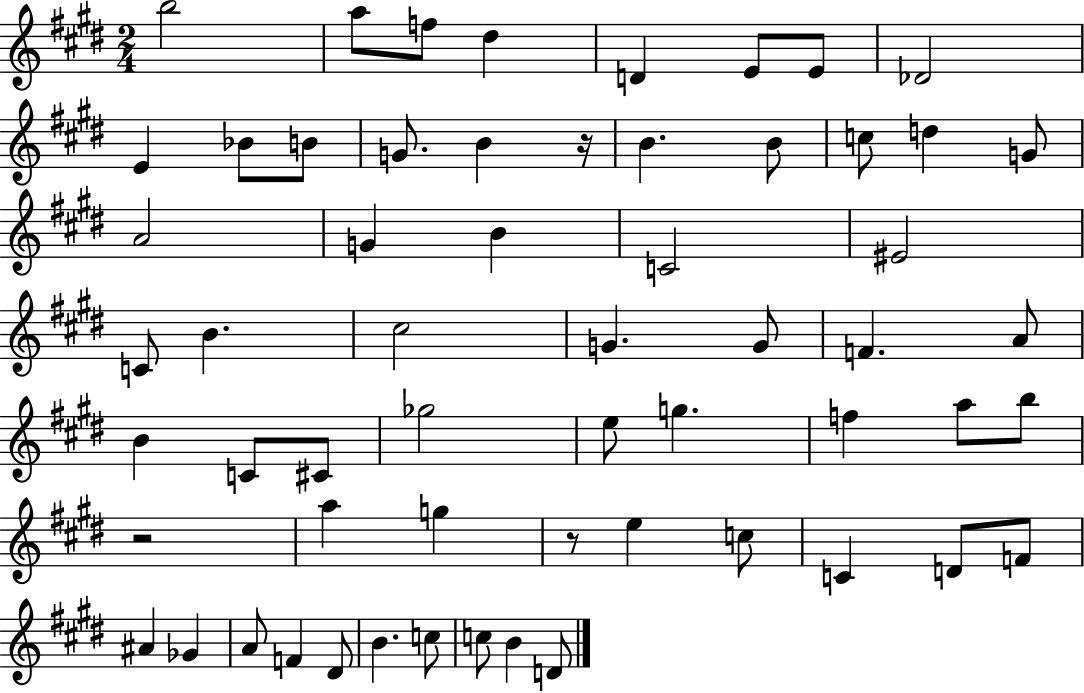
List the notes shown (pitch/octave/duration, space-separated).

B5/h A5/e F5/e D#5/q D4/q E4/e E4/e Db4/h E4/q Bb4/e B4/e G4/e. B4/q R/s B4/q. B4/e C5/e D5/q G4/e A4/h G4/q B4/q C4/h E#4/h C4/e B4/q. C#5/h G4/q. G4/e F4/q. A4/e B4/q C4/e C#4/e Gb5/h E5/e G5/q. F5/q A5/e B5/e R/h A5/q G5/q R/e E5/q C5/e C4/q D4/e F4/e A#4/q Gb4/q A4/e F4/q D#4/e B4/q. C5/e C5/e B4/q D4/e